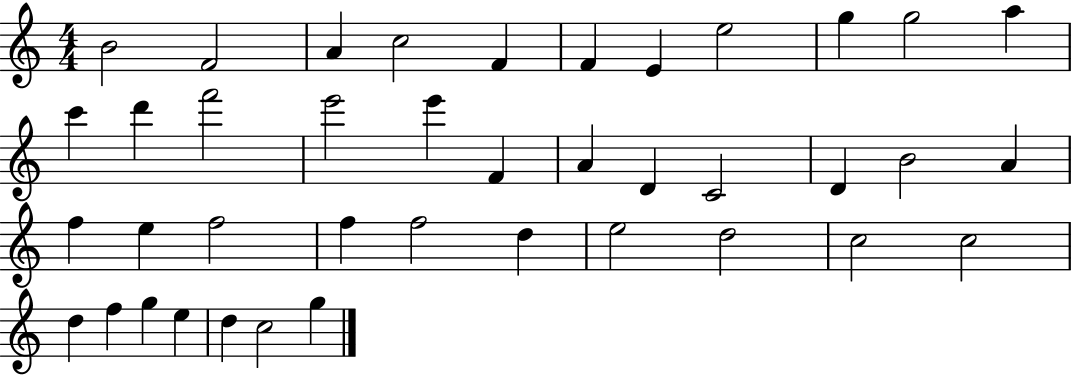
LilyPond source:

{
  \clef treble
  \numericTimeSignature
  \time 4/4
  \key c \major
  b'2 f'2 | a'4 c''2 f'4 | f'4 e'4 e''2 | g''4 g''2 a''4 | \break c'''4 d'''4 f'''2 | e'''2 e'''4 f'4 | a'4 d'4 c'2 | d'4 b'2 a'4 | \break f''4 e''4 f''2 | f''4 f''2 d''4 | e''2 d''2 | c''2 c''2 | \break d''4 f''4 g''4 e''4 | d''4 c''2 g''4 | \bar "|."
}